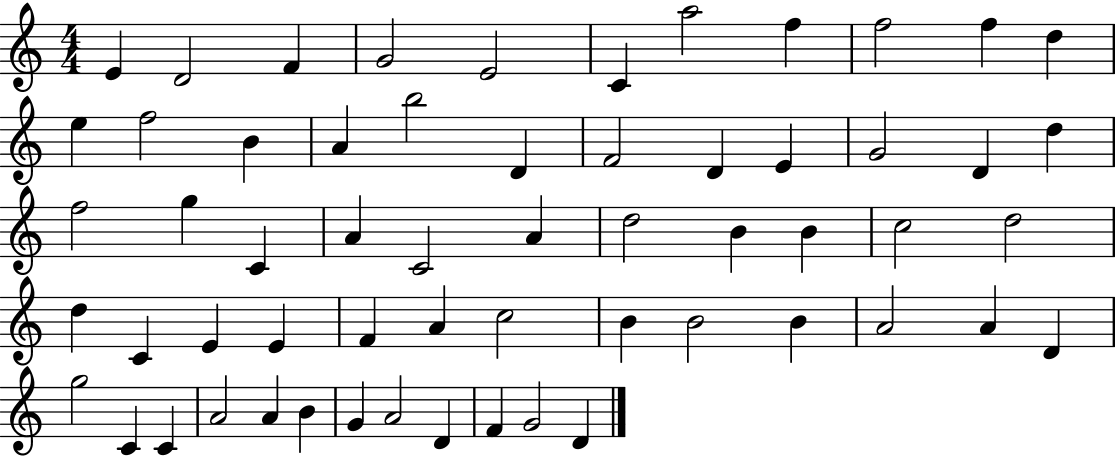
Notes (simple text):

E4/q D4/h F4/q G4/h E4/h C4/q A5/h F5/q F5/h F5/q D5/q E5/q F5/h B4/q A4/q B5/h D4/q F4/h D4/q E4/q G4/h D4/q D5/q F5/h G5/q C4/q A4/q C4/h A4/q D5/h B4/q B4/q C5/h D5/h D5/q C4/q E4/q E4/q F4/q A4/q C5/h B4/q B4/h B4/q A4/h A4/q D4/q G5/h C4/q C4/q A4/h A4/q B4/q G4/q A4/h D4/q F4/q G4/h D4/q